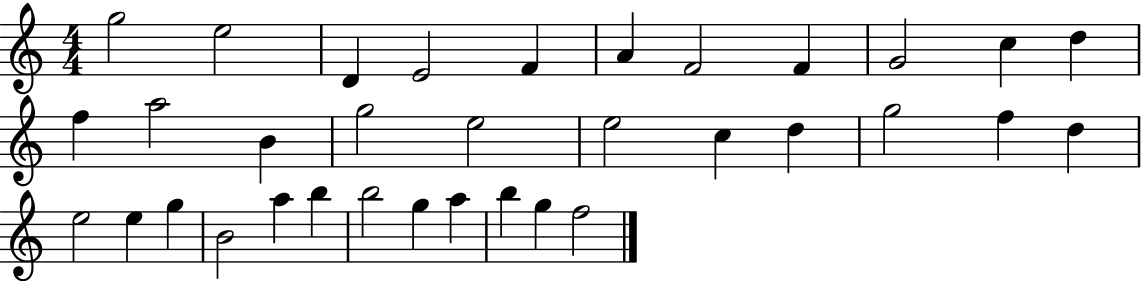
G5/h E5/h D4/q E4/h F4/q A4/q F4/h F4/q G4/h C5/q D5/q F5/q A5/h B4/q G5/h E5/h E5/h C5/q D5/q G5/h F5/q D5/q E5/h E5/q G5/q B4/h A5/q B5/q B5/h G5/q A5/q B5/q G5/q F5/h